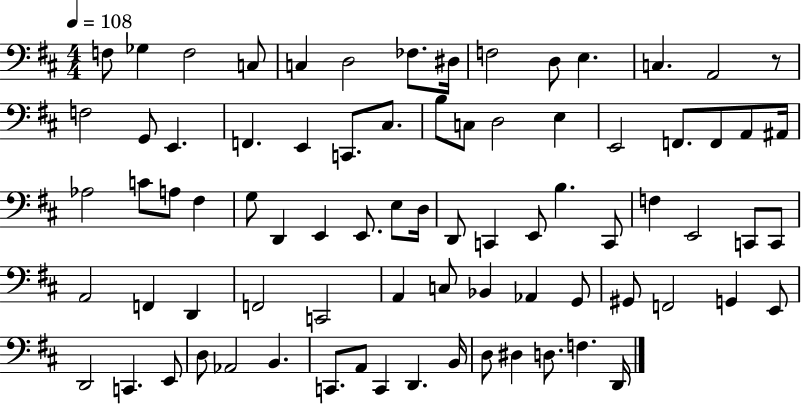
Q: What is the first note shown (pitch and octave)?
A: F3